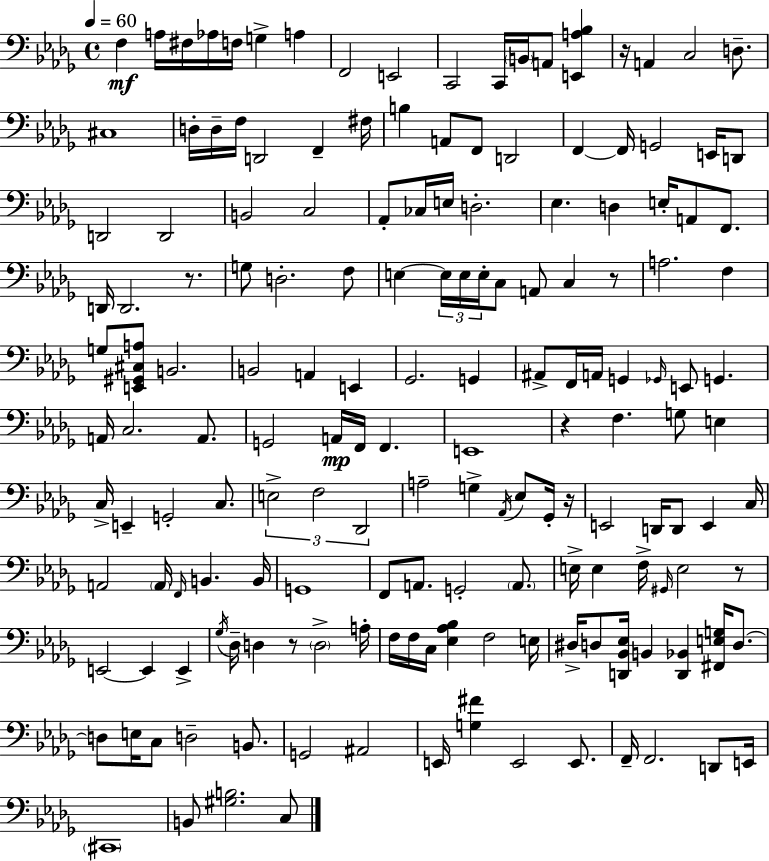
X:1
T:
M:C
L:1/8
Q:1/4=60
K:Bbm clef=bass
!mf!F,2 =A,/2 ^F,/2 _A,/2 =F,/2 !accent!=G,2 =A,2 | F,,4 =E,,4 | C,,4 C,,/2 =B,,/2 =A,, [=E,,=A,_B,]2 | z/2 =A,,2 C,4 !tenuto!=D,3/2 |
^C,8 | .=D,/2 !tenuto!=D,/2 F,/2 =D,,4 !tenuto!F,,2 ^F,/2 | =B,2 =A,, F,, =D,,4 | F,,2- F,,/2 =G,,4 =E,,/2 =D,, |
=D,,4 =D,,4 | =B,,4 C,4 | .A,, _C,/2 =E,/2 .=D,6 | E,3 =D,2 .=E,/2 =A,, F,,3/2 |
=D,,/2 =D,,6 z3/2 | =G, .=D,6 F, | =E,2- (3=E,/2 =E,/2 .=E,/2 C, =A,, C,2 z | =A,6 F,2 |
=G, [=E,,^G,,^C,=A,] =B,,6 | =B,,4 =A,,2 =E,,2 | G,,6 =G,,2 | !accent!^A,, F,,/2 =A,,/2 =G,,2 {_G,,/2} =E,, =G,,3 |
=A,,/2 C,6 =A,,3/2 | =G,,4 !mp!=A,,/2 F,,/2 F,,3 | =E,,8 | z2 F,3 =G, =E,2 |
!accent!C,/2 !tenuto!=E,,2 .=G,,4 C,3/2 | (3!accent!=E,4 F,4 D,,4 | !tenuto!=A,4 !accent!=G,2 {/_A,,/2} E, ._G,,/2 z/2 | =E,,4 =D,,/2 =D,, =E,,2 C,/2 |
=A,,4 =A,,/2 {F,,/2} =B,,3 =B,,/2 | =G,,8 | F,, =A,,3/2 .=G,,4 =A,,3/2 | !accent!=E,/2 =E,2 !accent!F,/2 {^G,,/2} =E,4 z |
=E,,4- =E,,2 !accent!=E,,2 | {/G,/2} !tenuto!D,/2 =D,2 z !accent!=D,4 .=A,/2 | F,/2 F,/2 C,/2 [E,A,B,]2 F,4 =E,/2 | !accent!^D,/2 =D, [=D,,B,,E,]/2 =B,,2 [=D,,_B,,]2 [^F,,=E,=G,]/2 =D,3/2- |
=D, =E,/2 C, !tenuto!=D,4 =B,,3/2 | =G,,4 ^A,,4 | =E,,/2 [=G,^F]2 =E,,4 =E,,3/2 | !tenuto!F,,/2 F,,6 =D,, =E,,/2 |
^C,,8 | =B,, [^G,=B,]6 C, |]